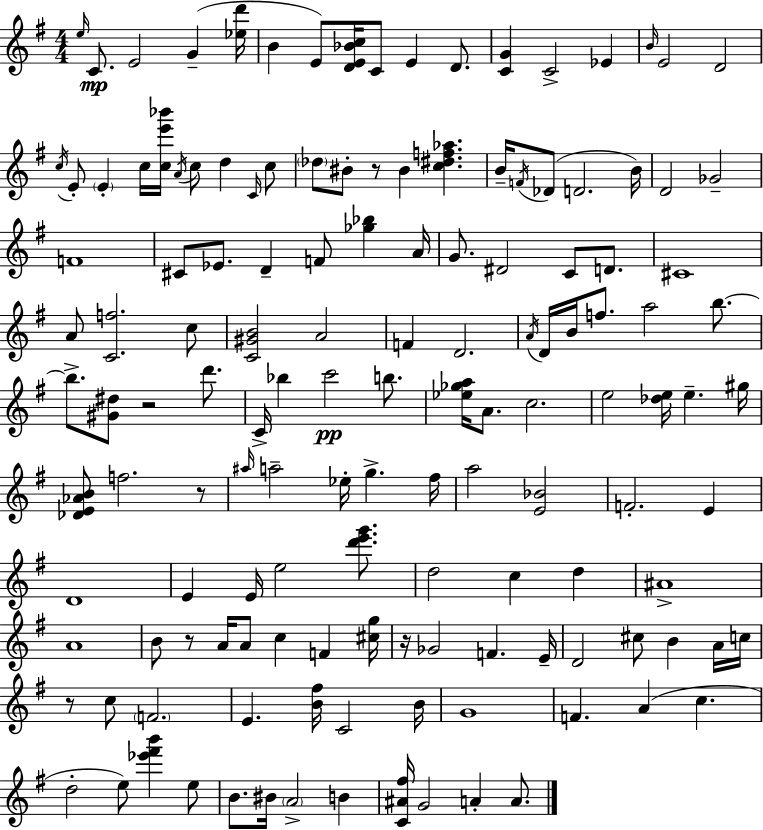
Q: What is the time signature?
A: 4/4